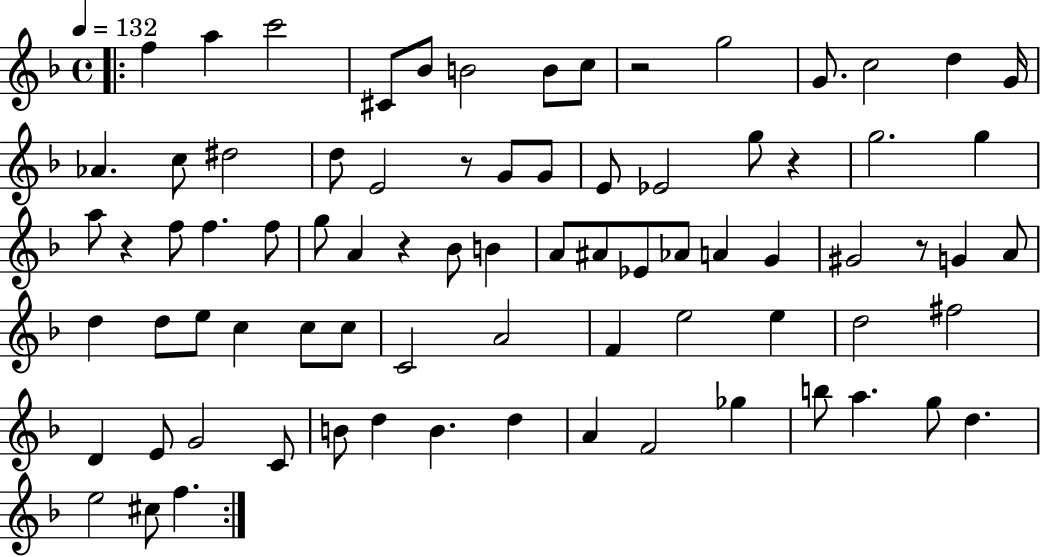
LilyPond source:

{
  \clef treble
  \time 4/4
  \defaultTimeSignature
  \key f \major
  \tempo 4 = 132
  \repeat volta 2 { \bar ".|:" f''4 a''4 c'''2 | cis'8 bes'8 b'2 b'8 c''8 | r2 g''2 | g'8. c''2 d''4 g'16 | \break aes'4. c''8 dis''2 | d''8 e'2 r8 g'8 g'8 | e'8 ees'2 g''8 r4 | g''2. g''4 | \break a''8 r4 f''8 f''4. f''8 | g''8 a'4 r4 bes'8 b'4 | a'8 ais'8 ees'8 aes'8 a'4 g'4 | gis'2 r8 g'4 a'8 | \break d''4 d''8 e''8 c''4 c''8 c''8 | c'2 a'2 | f'4 e''2 e''4 | d''2 fis''2 | \break d'4 e'8 g'2 c'8 | b'8 d''4 b'4. d''4 | a'4 f'2 ges''4 | b''8 a''4. g''8 d''4. | \break e''2 cis''8 f''4. | }
}